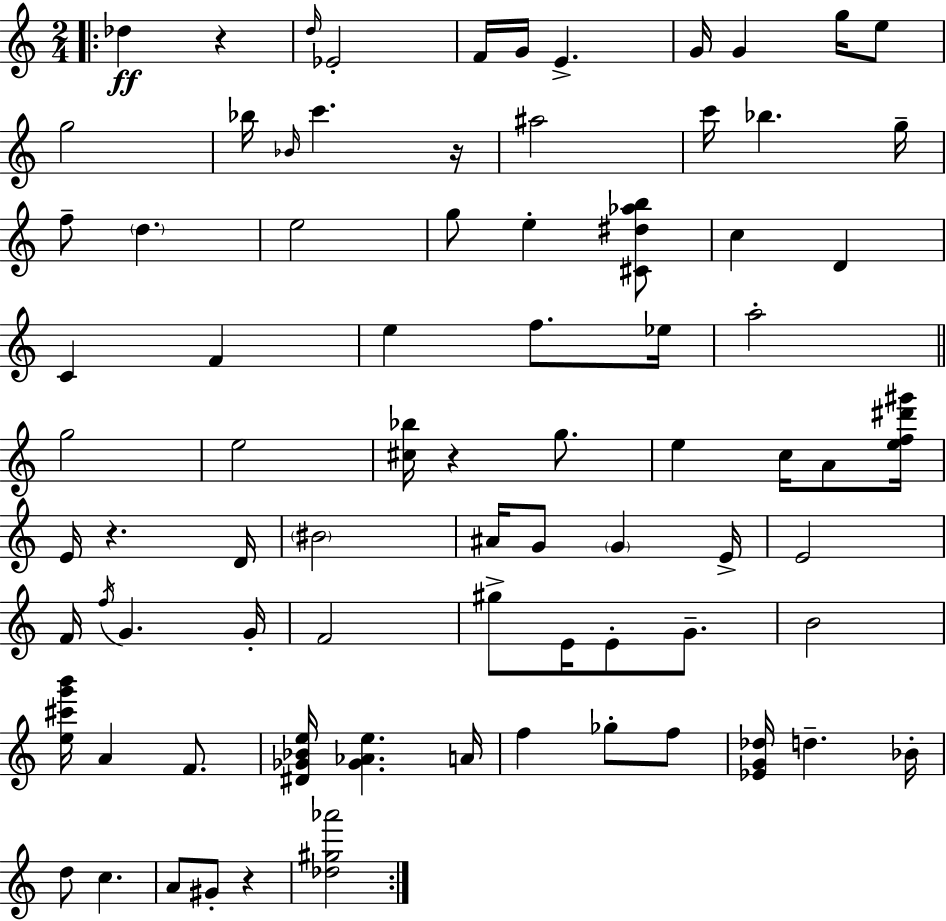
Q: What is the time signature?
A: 2/4